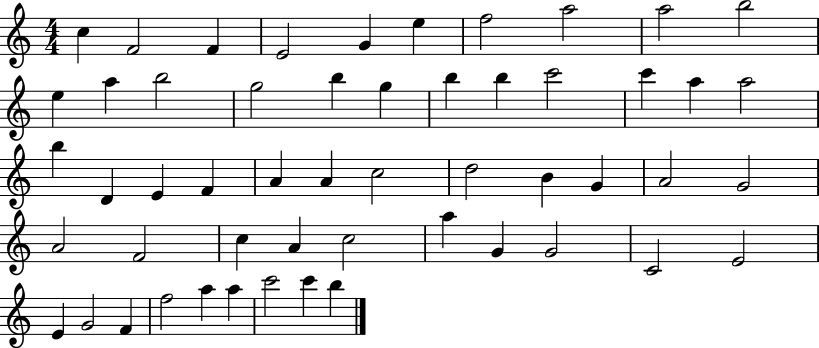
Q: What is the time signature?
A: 4/4